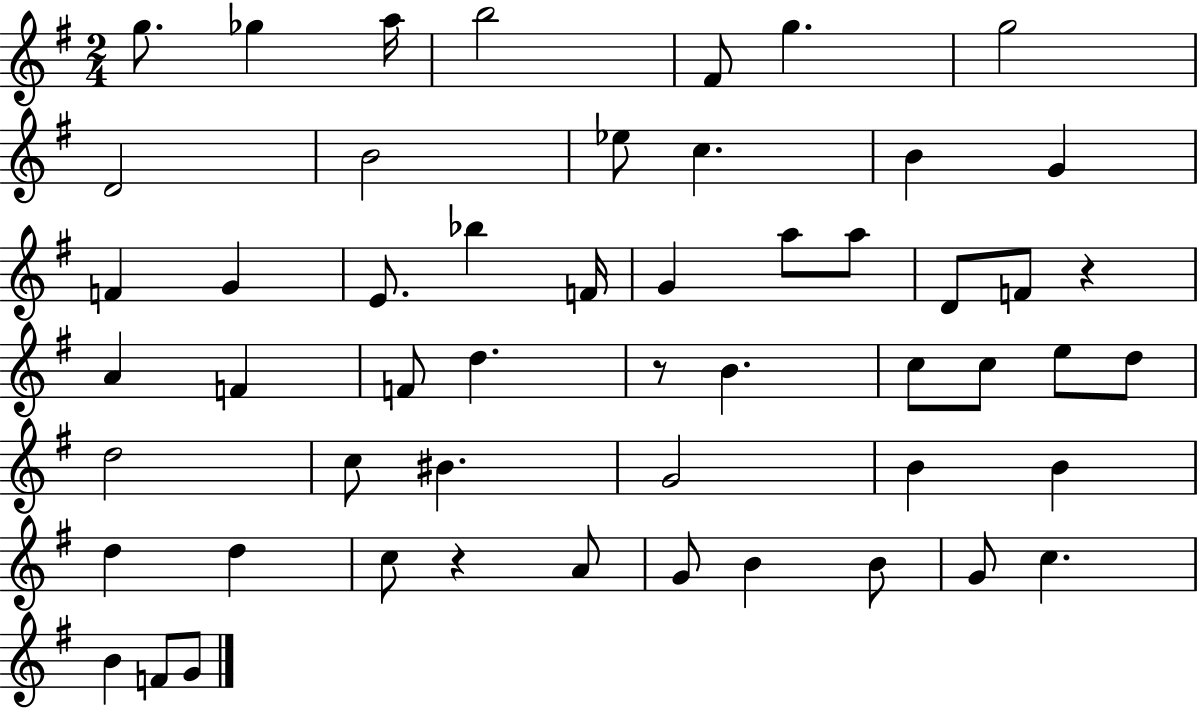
G5/e. Gb5/q A5/s B5/h F#4/e G5/q. G5/h D4/h B4/h Eb5/e C5/q. B4/q G4/q F4/q G4/q E4/e. Bb5/q F4/s G4/q A5/e A5/e D4/e F4/e R/q A4/q F4/q F4/e D5/q. R/e B4/q. C5/e C5/e E5/e D5/e D5/h C5/e B#4/q. G4/h B4/q B4/q D5/q D5/q C5/e R/q A4/e G4/e B4/q B4/e G4/e C5/q. B4/q F4/e G4/e